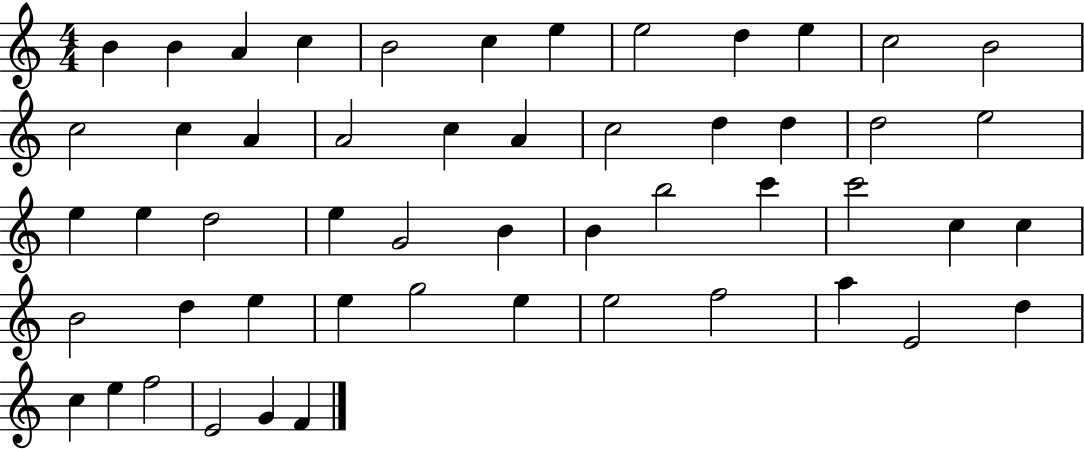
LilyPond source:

{
  \clef treble
  \numericTimeSignature
  \time 4/4
  \key c \major
  b'4 b'4 a'4 c''4 | b'2 c''4 e''4 | e''2 d''4 e''4 | c''2 b'2 | \break c''2 c''4 a'4 | a'2 c''4 a'4 | c''2 d''4 d''4 | d''2 e''2 | \break e''4 e''4 d''2 | e''4 g'2 b'4 | b'4 b''2 c'''4 | c'''2 c''4 c''4 | \break b'2 d''4 e''4 | e''4 g''2 e''4 | e''2 f''2 | a''4 e'2 d''4 | \break c''4 e''4 f''2 | e'2 g'4 f'4 | \bar "|."
}